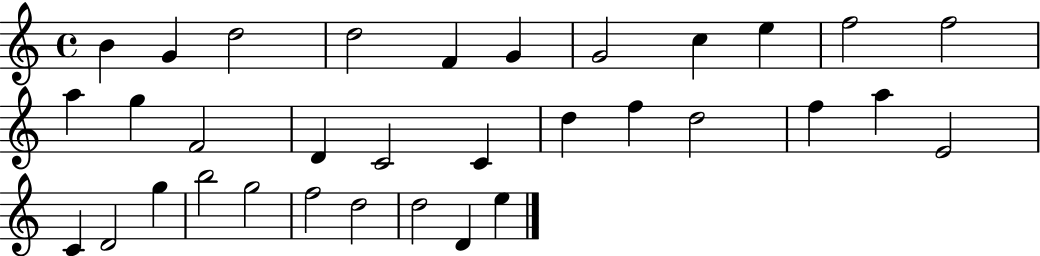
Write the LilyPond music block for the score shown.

{
  \clef treble
  \time 4/4
  \defaultTimeSignature
  \key c \major
  b'4 g'4 d''2 | d''2 f'4 g'4 | g'2 c''4 e''4 | f''2 f''2 | \break a''4 g''4 f'2 | d'4 c'2 c'4 | d''4 f''4 d''2 | f''4 a''4 e'2 | \break c'4 d'2 g''4 | b''2 g''2 | f''2 d''2 | d''2 d'4 e''4 | \break \bar "|."
}